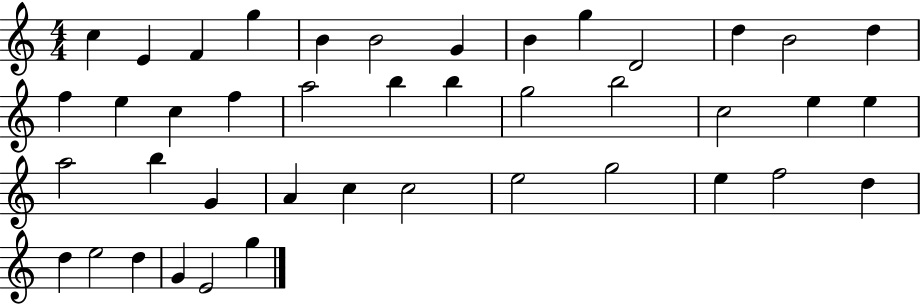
{
  \clef treble
  \numericTimeSignature
  \time 4/4
  \key c \major
  c''4 e'4 f'4 g''4 | b'4 b'2 g'4 | b'4 g''4 d'2 | d''4 b'2 d''4 | \break f''4 e''4 c''4 f''4 | a''2 b''4 b''4 | g''2 b''2 | c''2 e''4 e''4 | \break a''2 b''4 g'4 | a'4 c''4 c''2 | e''2 g''2 | e''4 f''2 d''4 | \break d''4 e''2 d''4 | g'4 e'2 g''4 | \bar "|."
}